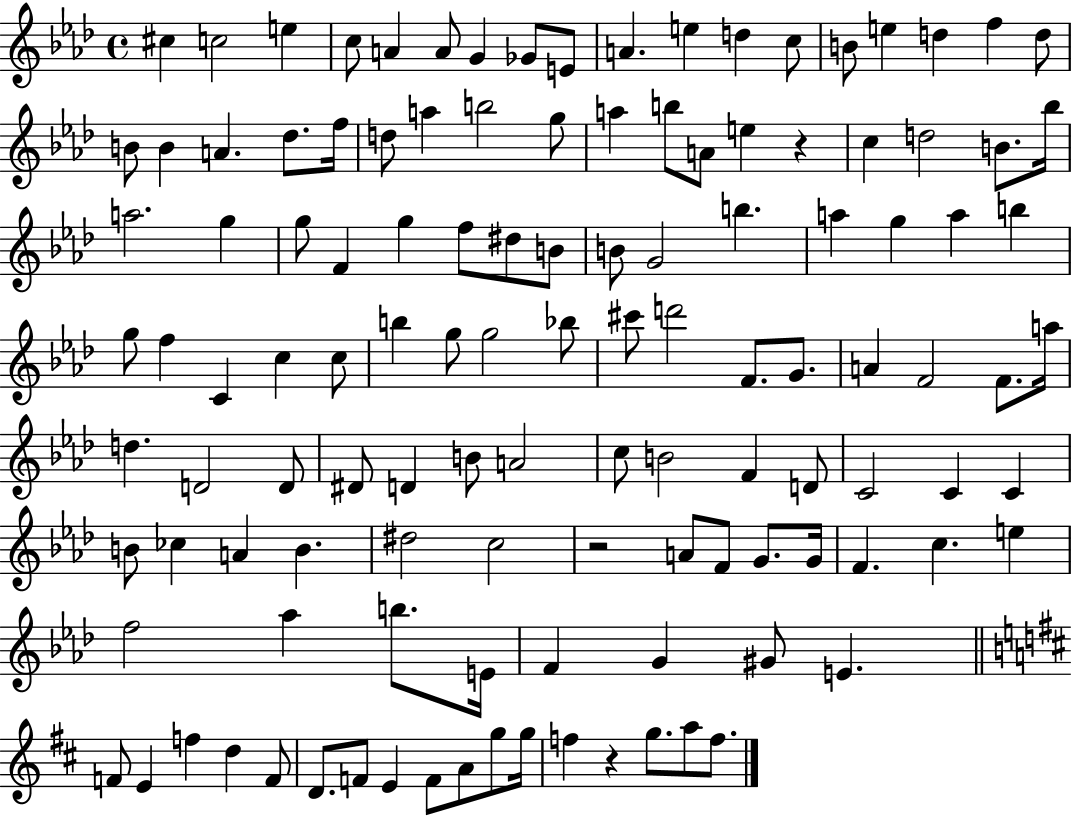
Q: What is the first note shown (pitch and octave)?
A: C#5